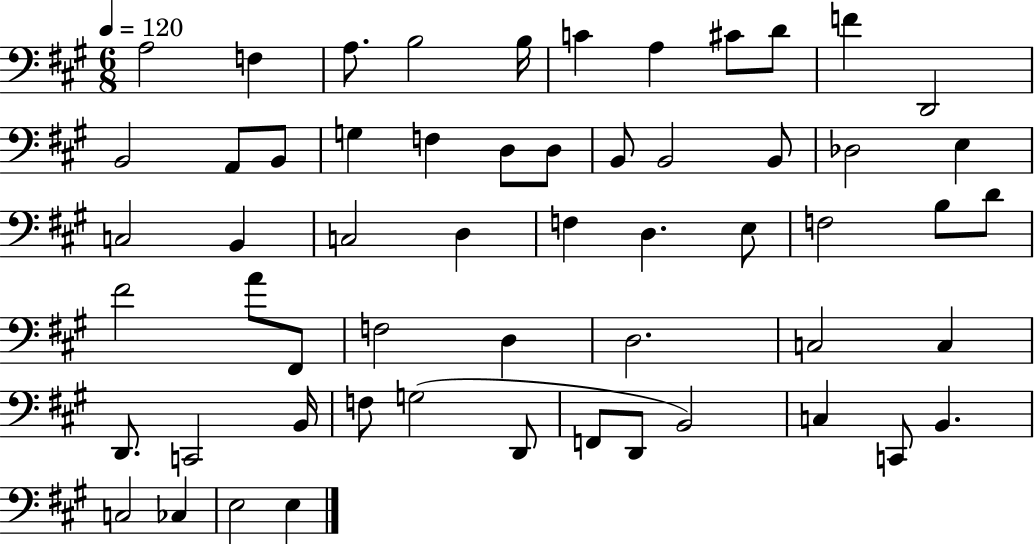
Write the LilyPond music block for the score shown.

{
  \clef bass
  \numericTimeSignature
  \time 6/8
  \key a \major
  \tempo 4 = 120
  a2 f4 | a8. b2 b16 | c'4 a4 cis'8 d'8 | f'4 d,2 | \break b,2 a,8 b,8 | g4 f4 d8 d8 | b,8 b,2 b,8 | des2 e4 | \break c2 b,4 | c2 d4 | f4 d4. e8 | f2 b8 d'8 | \break fis'2 a'8 fis,8 | f2 d4 | d2. | c2 c4 | \break d,8. c,2 b,16 | f8 g2( d,8 | f,8 d,8 b,2) | c4 c,8 b,4. | \break c2 ces4 | e2 e4 | \bar "|."
}